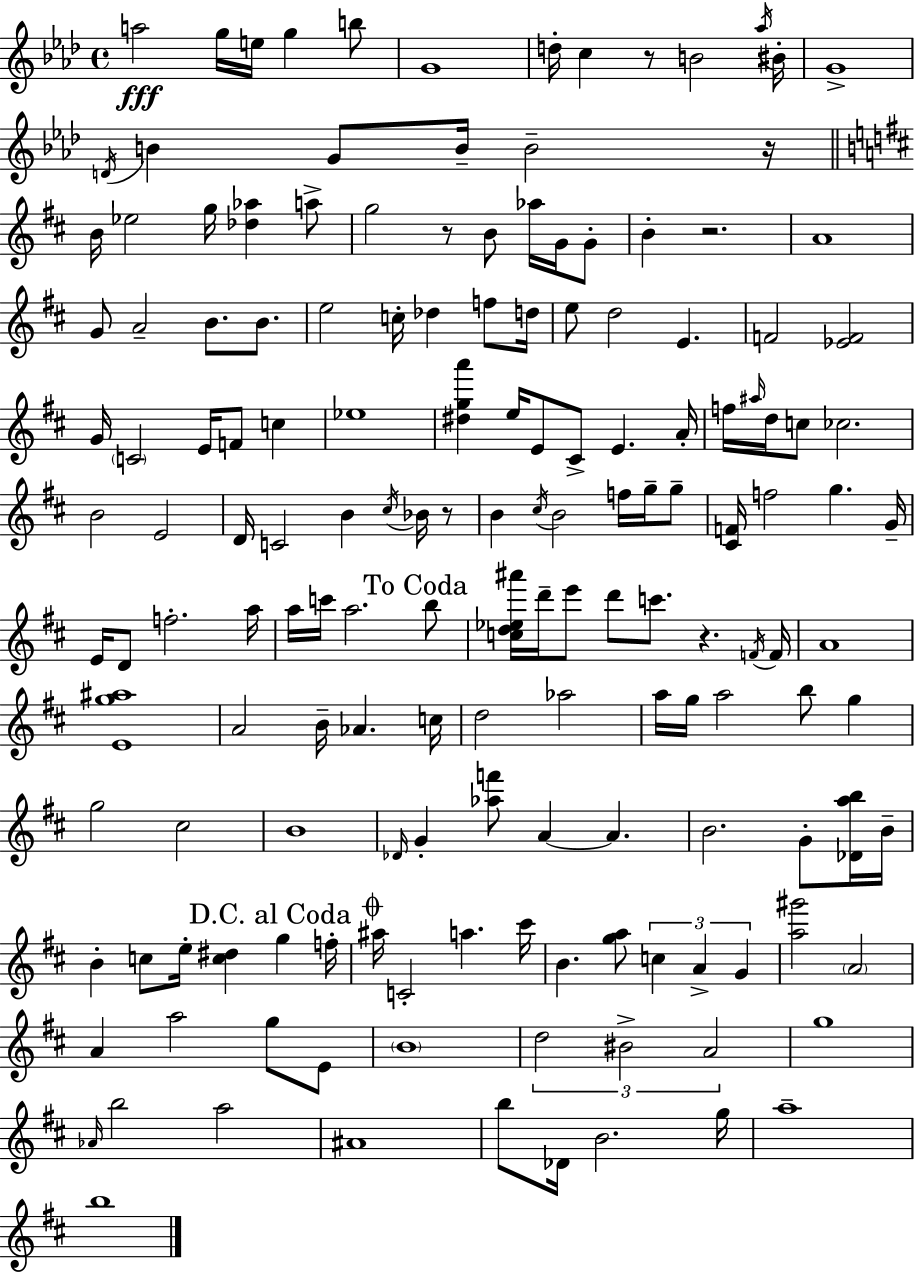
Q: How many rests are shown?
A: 6